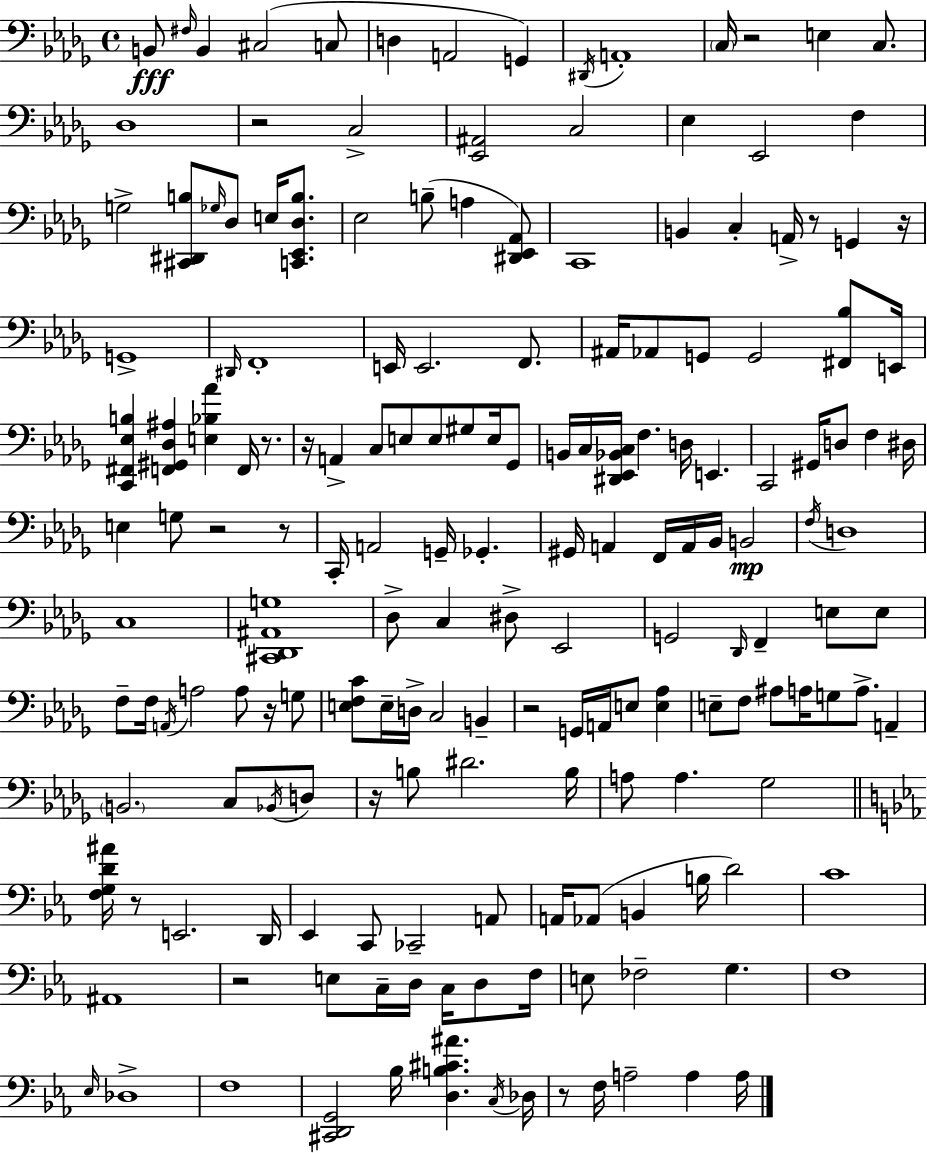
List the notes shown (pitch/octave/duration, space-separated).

B2/e {F#3/s} B2/q C#3/h C3/e D3/q A2/h G2/q {D#2/s} A2/w C3/s R/h E3/q C3/e. Db3/w R/h C3/h [Eb2,A#2]/h C3/h Eb3/q Eb2/h F3/q G3/h [C#2,D#2,B3]/e {Gb3/s} Db3/e E3/s [C2,Eb2,Db3,B3]/e. Eb3/h B3/e A3/q [D#2,Eb2,Ab2]/e C2/w B2/q C3/q A2/s R/e G2/q R/s G2/w {D#2/s} F2/w E2/s E2/h. F2/e. A#2/s Ab2/e G2/e G2/h [F#2,Bb3]/e E2/s [C2,F#2,Eb3,B3]/q [F2,G#2,Db3,A#3]/q [E3,Bb3,Ab4]/q F2/s R/e. R/s A2/q C3/e E3/e E3/e G#3/e E3/s Gb2/e B2/s C3/s [D#2,Eb2,Bb2,C3]/s F3/q. D3/s E2/q. C2/h G#2/s D3/e F3/q D#3/s E3/q G3/e R/h R/e C2/s A2/h G2/s Gb2/q. G#2/s A2/q F2/s A2/s Bb2/s B2/h {F3/s} D3/w C3/w [C#2,Db2,A#2,G3]/w Db3/e C3/q D#3/e Eb2/h G2/h {Db2/s} F2/q E3/e E3/e F3/e F3/s {A2/s} A3/h A3/e R/s G3/e [E3,F3,C4]/e E3/s D3/s C3/h B2/q R/h G2/s A2/s E3/e [E3,Ab3]/q E3/e F3/e A#3/e A3/s G3/e A3/e. A2/q B2/h. C3/e {Bb2/s} D3/e R/s B3/e D#4/h. B3/s A3/e A3/q. Gb3/h [F3,G3,D4,A#4]/s R/e E2/h. D2/s Eb2/q C2/e Cb2/h A2/e A2/s Ab2/e B2/q B3/s D4/h C4/w A#2/w R/h E3/e C3/s D3/s C3/s D3/e F3/s E3/e Fb3/h G3/q. F3/w {Eb3/s} Db3/w F3/w [C#2,D2,G2]/h Bb3/s [D3,B3,C#4,A#4]/q. {C3/s} Db3/s R/e F3/s A3/h A3/q A3/s